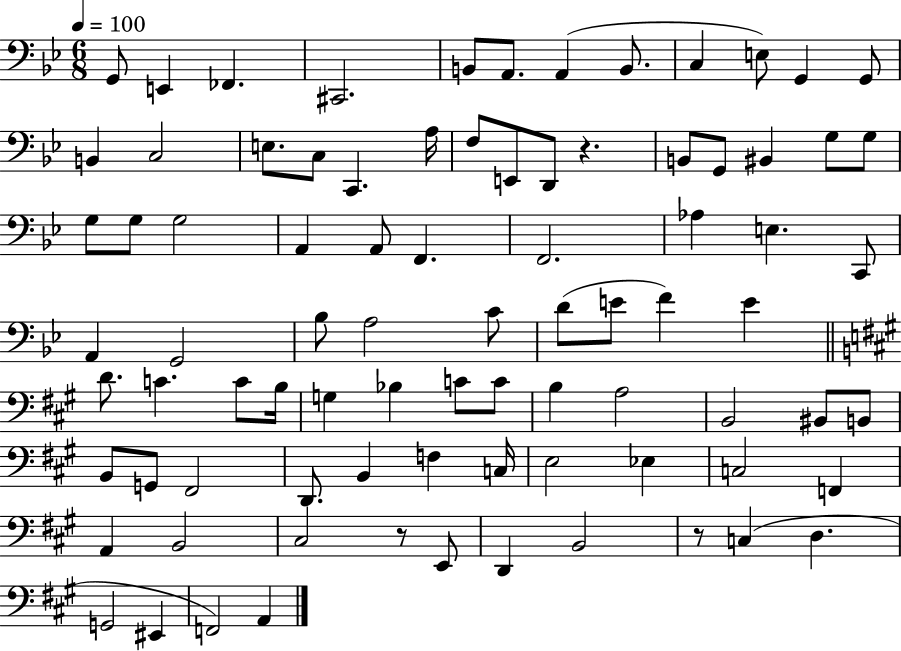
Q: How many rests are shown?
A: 3